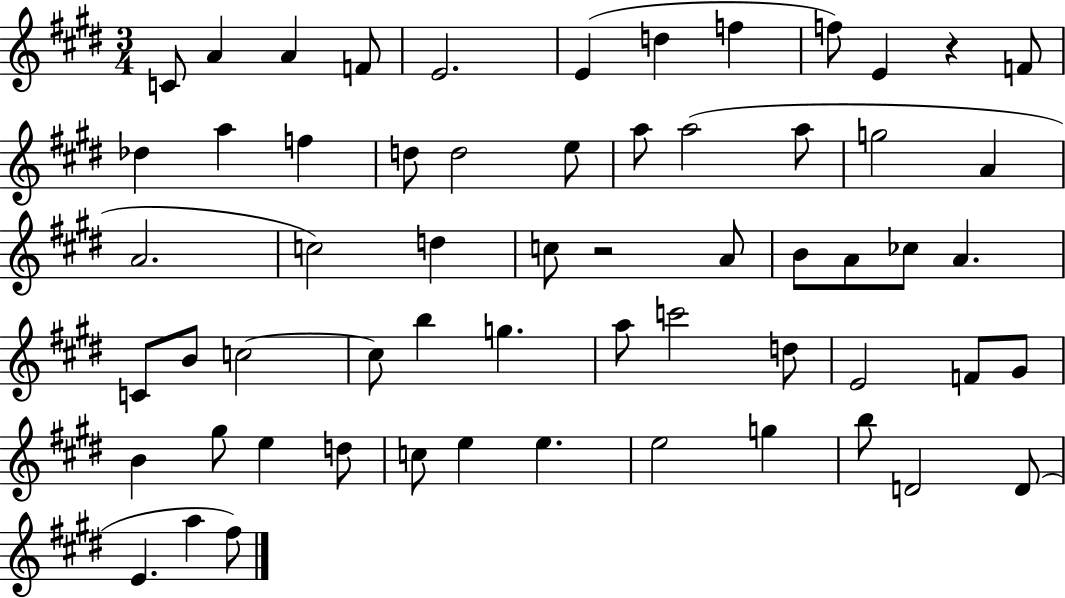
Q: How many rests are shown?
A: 2